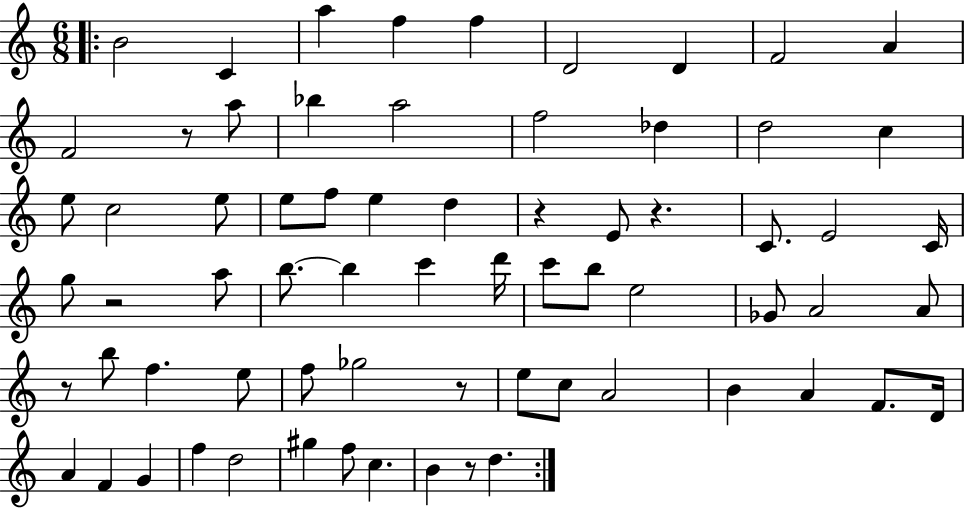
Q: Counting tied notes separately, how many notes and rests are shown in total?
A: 69